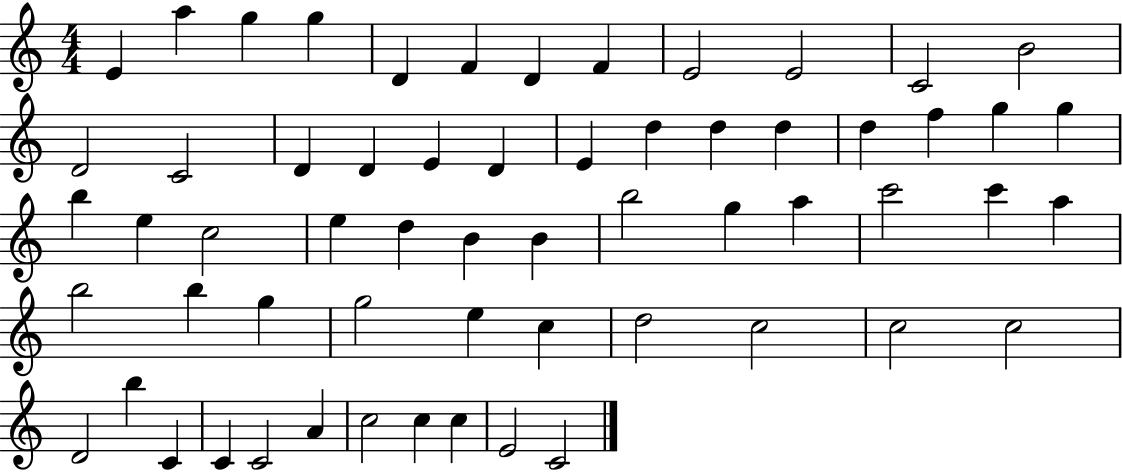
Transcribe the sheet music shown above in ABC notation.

X:1
T:
M:4/4
L:1/8
K:C
E2 a2 g2 g2 | D2 F2 D2 F2 | E4 E4 | C4 B4 |
D4 C4 | D2 D2 E2 D2 | E2 d2 d2 d2 | d2 f2 g2 g2 |
b2 e2 c4 | e2 d2 B2 B2 | b4 g2 a2 | c'4 c'2 a2 |
b4 b2 g2 | g4 e2 c2 | d4 c4 | c4 c4 |
D4 b2 C2 | C2 C4 A2 | c4 c2 c2 | E4 C4 |]